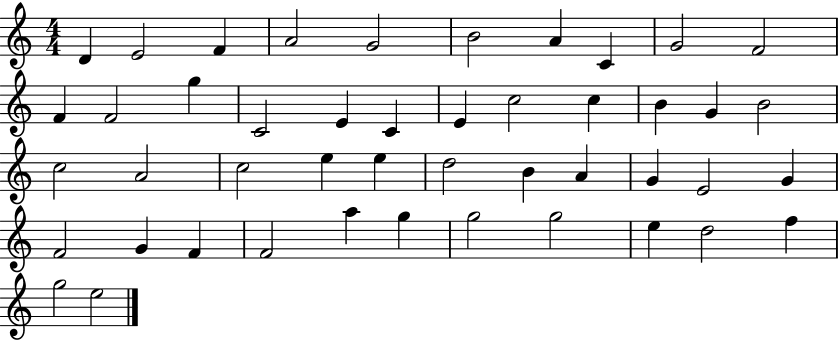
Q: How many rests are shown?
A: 0